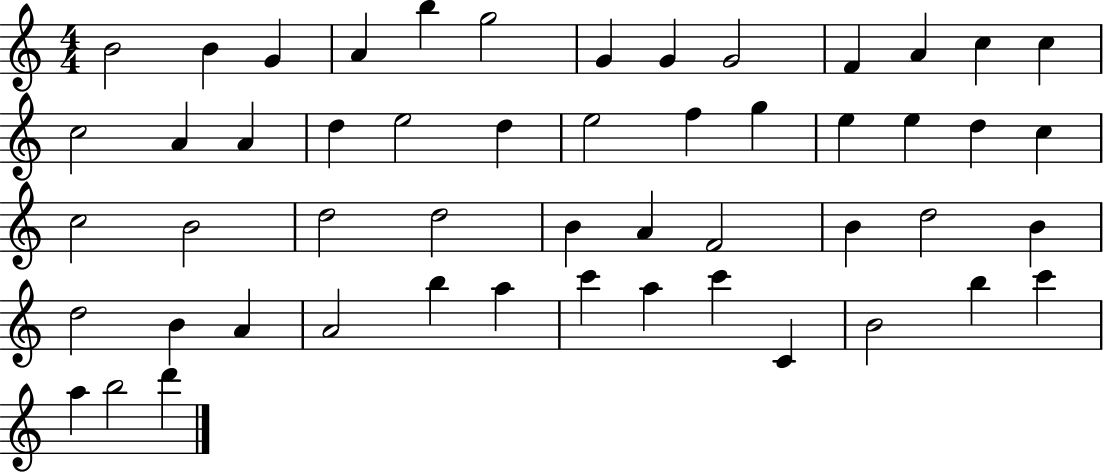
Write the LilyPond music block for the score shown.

{
  \clef treble
  \numericTimeSignature
  \time 4/4
  \key c \major
  b'2 b'4 g'4 | a'4 b''4 g''2 | g'4 g'4 g'2 | f'4 a'4 c''4 c''4 | \break c''2 a'4 a'4 | d''4 e''2 d''4 | e''2 f''4 g''4 | e''4 e''4 d''4 c''4 | \break c''2 b'2 | d''2 d''2 | b'4 a'4 f'2 | b'4 d''2 b'4 | \break d''2 b'4 a'4 | a'2 b''4 a''4 | c'''4 a''4 c'''4 c'4 | b'2 b''4 c'''4 | \break a''4 b''2 d'''4 | \bar "|."
}